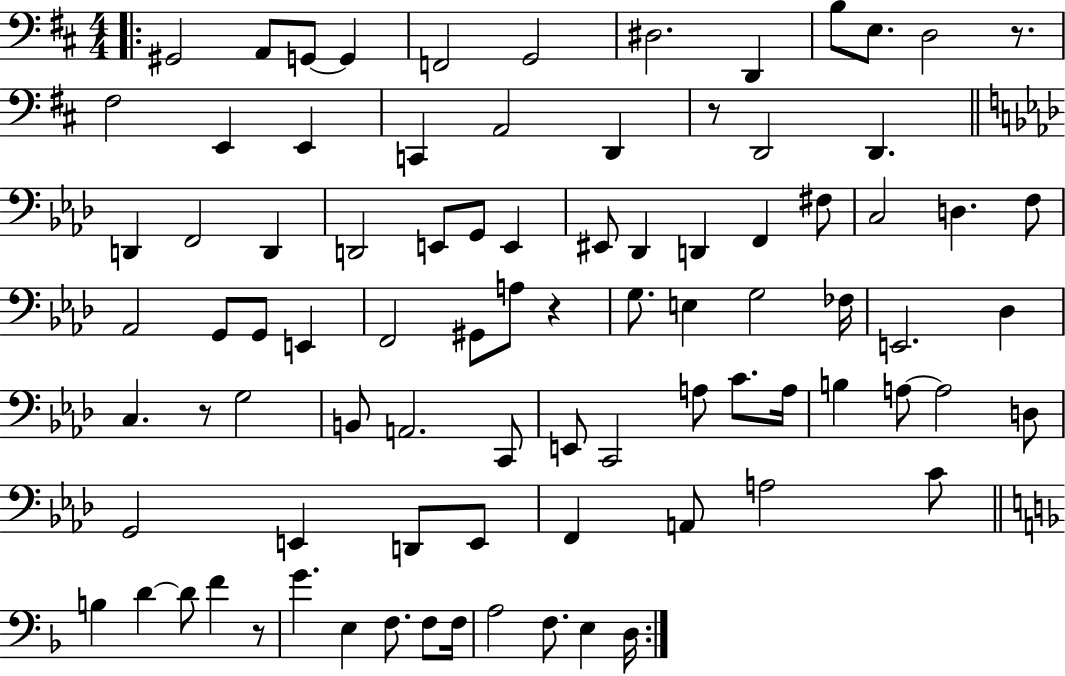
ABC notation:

X:1
T:
M:4/4
L:1/8
K:D clef=bass
|: ^G,,4 A,, =G,,- =G,,2 | =F,,4 G,,4 | ^D,6 =D,,2 | B, E,3/2 D,4 z3/2 |
F,4 E,,2 E,,2 | =C,,2 A,,4 D,,2 | z D,,4 D,,3 ||
K:Fm clef=bass
=D,,2 F,,4 =D,,2 | =D,,4 =E,, G,, =E,,2 | ^E,, D,,2 =D,,2 F,,2 ^F, | C,4 =D,3 F, |
A,,4 G,, G,, =E,,2 | F,,4 ^G,, =A, z2 | G,3/2 =E,2 G,4 _F,/2 | =E,,6 D,2 |
C,3 z G,4 | =B,, =A,,6 C,, | =E,, C,,4 =A, C3/2 =A,/2 | =B,2 =A,- =A,4 =D, |
G,,4 =E,,2 =D,, =E,, | F,,2 =A,, =A,4 C ||
K:F clef=bass
=B,2 D2- D F2 z | G3 E,2 F,3/2 F, F,/2 | A,4 F,3/2 E,2 D,/2 :|